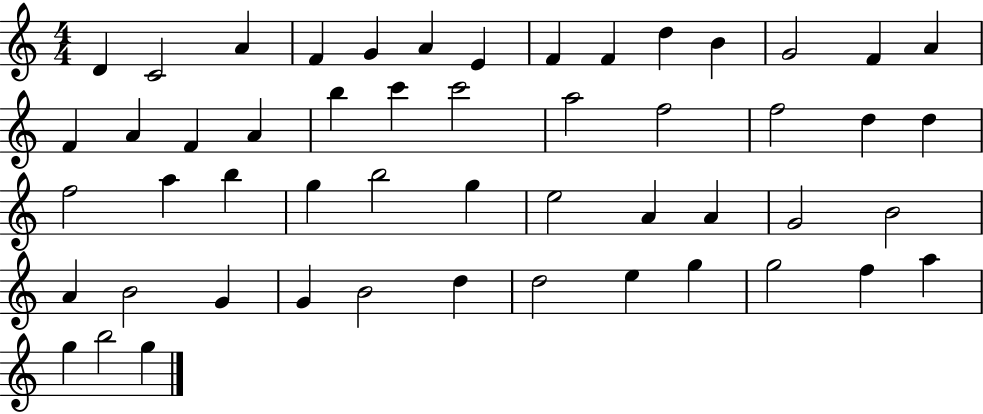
{
  \clef treble
  \numericTimeSignature
  \time 4/4
  \key c \major
  d'4 c'2 a'4 | f'4 g'4 a'4 e'4 | f'4 f'4 d''4 b'4 | g'2 f'4 a'4 | \break f'4 a'4 f'4 a'4 | b''4 c'''4 c'''2 | a''2 f''2 | f''2 d''4 d''4 | \break f''2 a''4 b''4 | g''4 b''2 g''4 | e''2 a'4 a'4 | g'2 b'2 | \break a'4 b'2 g'4 | g'4 b'2 d''4 | d''2 e''4 g''4 | g''2 f''4 a''4 | \break g''4 b''2 g''4 | \bar "|."
}